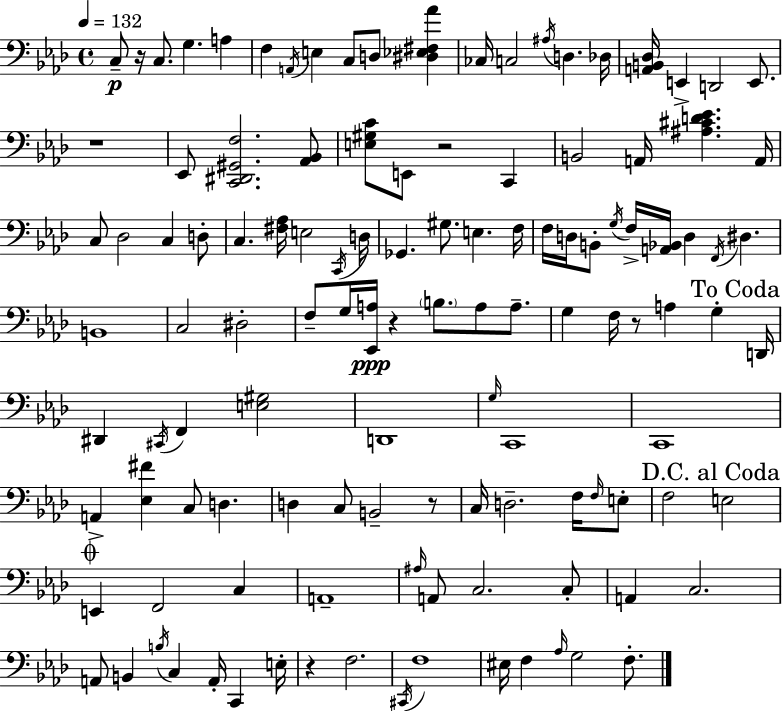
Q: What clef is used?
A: bass